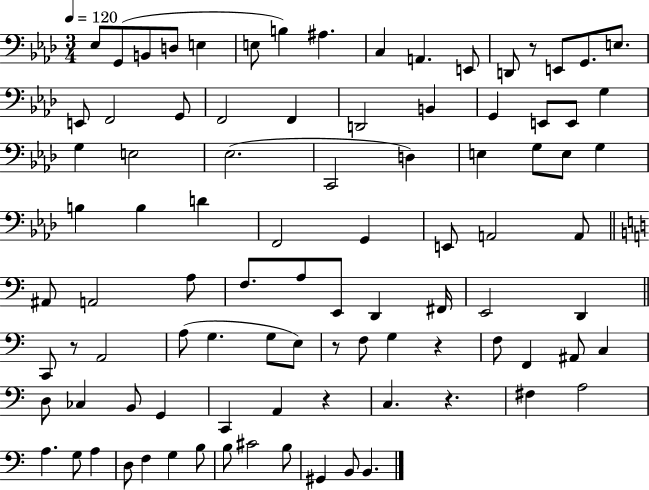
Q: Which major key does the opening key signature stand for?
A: Ab major